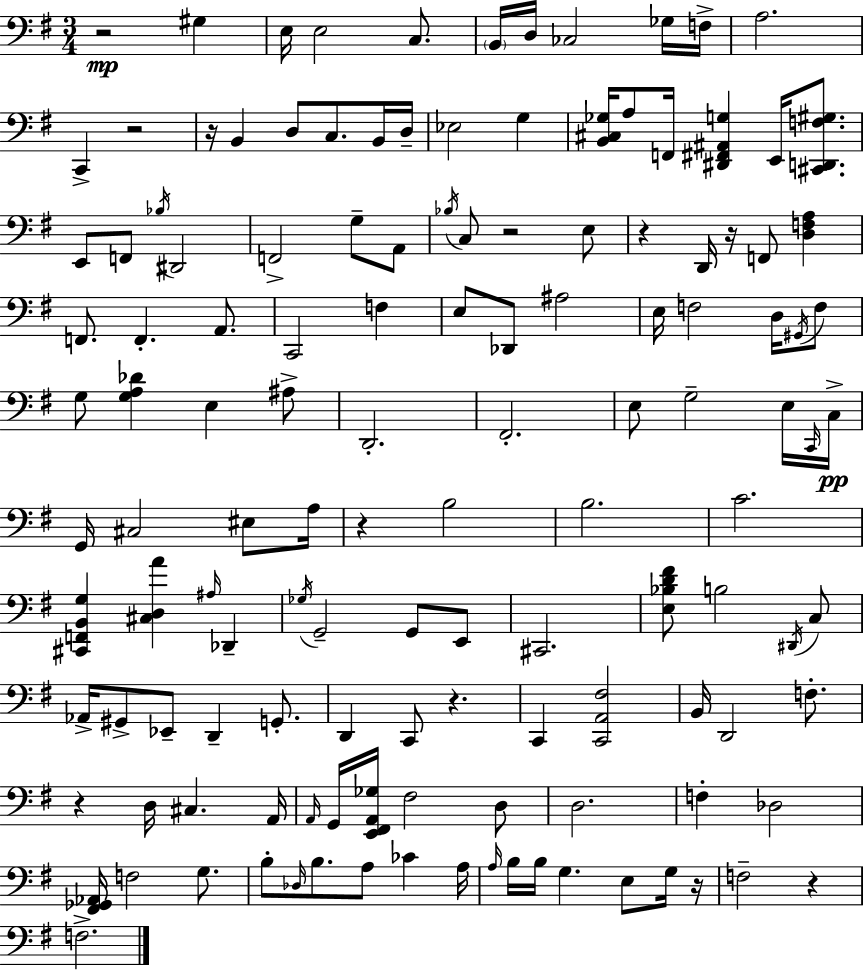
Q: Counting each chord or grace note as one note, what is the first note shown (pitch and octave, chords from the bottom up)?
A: G#3